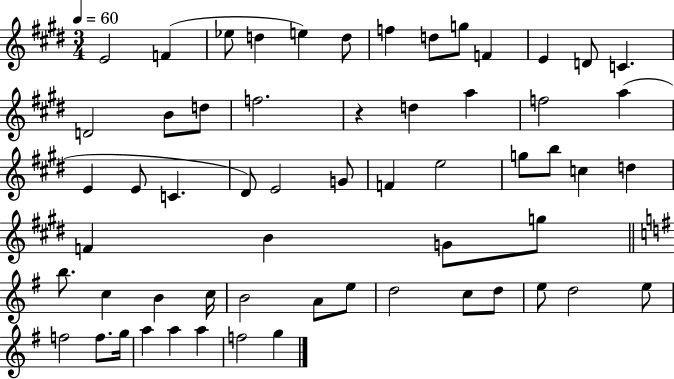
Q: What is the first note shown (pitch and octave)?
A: E4